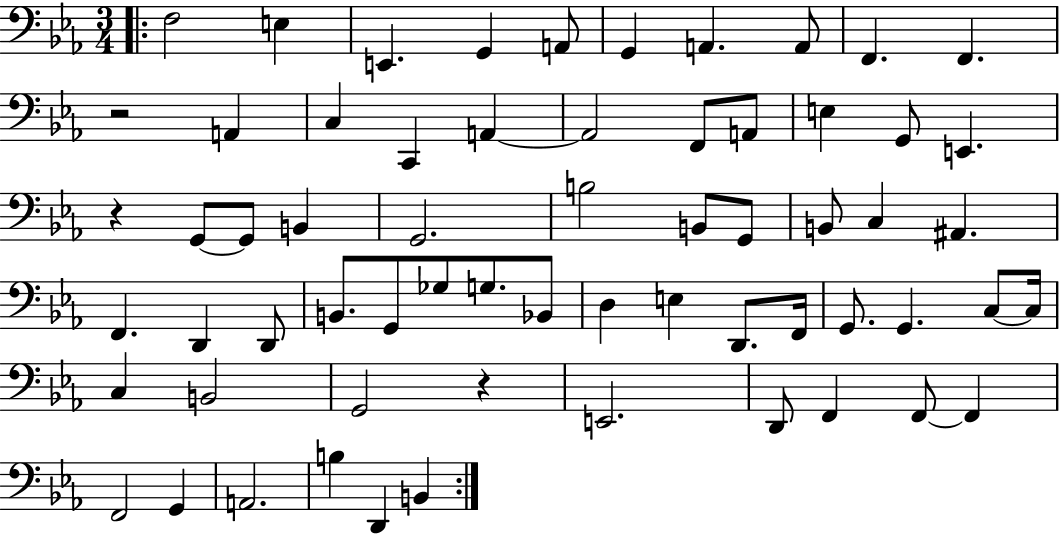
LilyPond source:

{
  \clef bass
  \numericTimeSignature
  \time 3/4
  \key ees \major
  \repeat volta 2 { \bar ".|:" f2 e4 | e,4. g,4 a,8 | g,4 a,4. a,8 | f,4. f,4. | \break r2 a,4 | c4 c,4 a,4~ | a,2 f,8 a,8 | e4 g,8 e,4. | \break r4 g,8~ g,8 b,4 | g,2. | b2 b,8 g,8 | b,8 c4 ais,4. | \break f,4. d,4 d,8 | b,8. g,8 ges8 g8. bes,8 | d4 e4 d,8. f,16 | g,8. g,4. c8~ c16 | \break c4 b,2 | g,2 r4 | e,2. | d,8 f,4 f,8~ f,4 | \break f,2 g,4 | a,2. | b4 d,4 b,4 | }
}